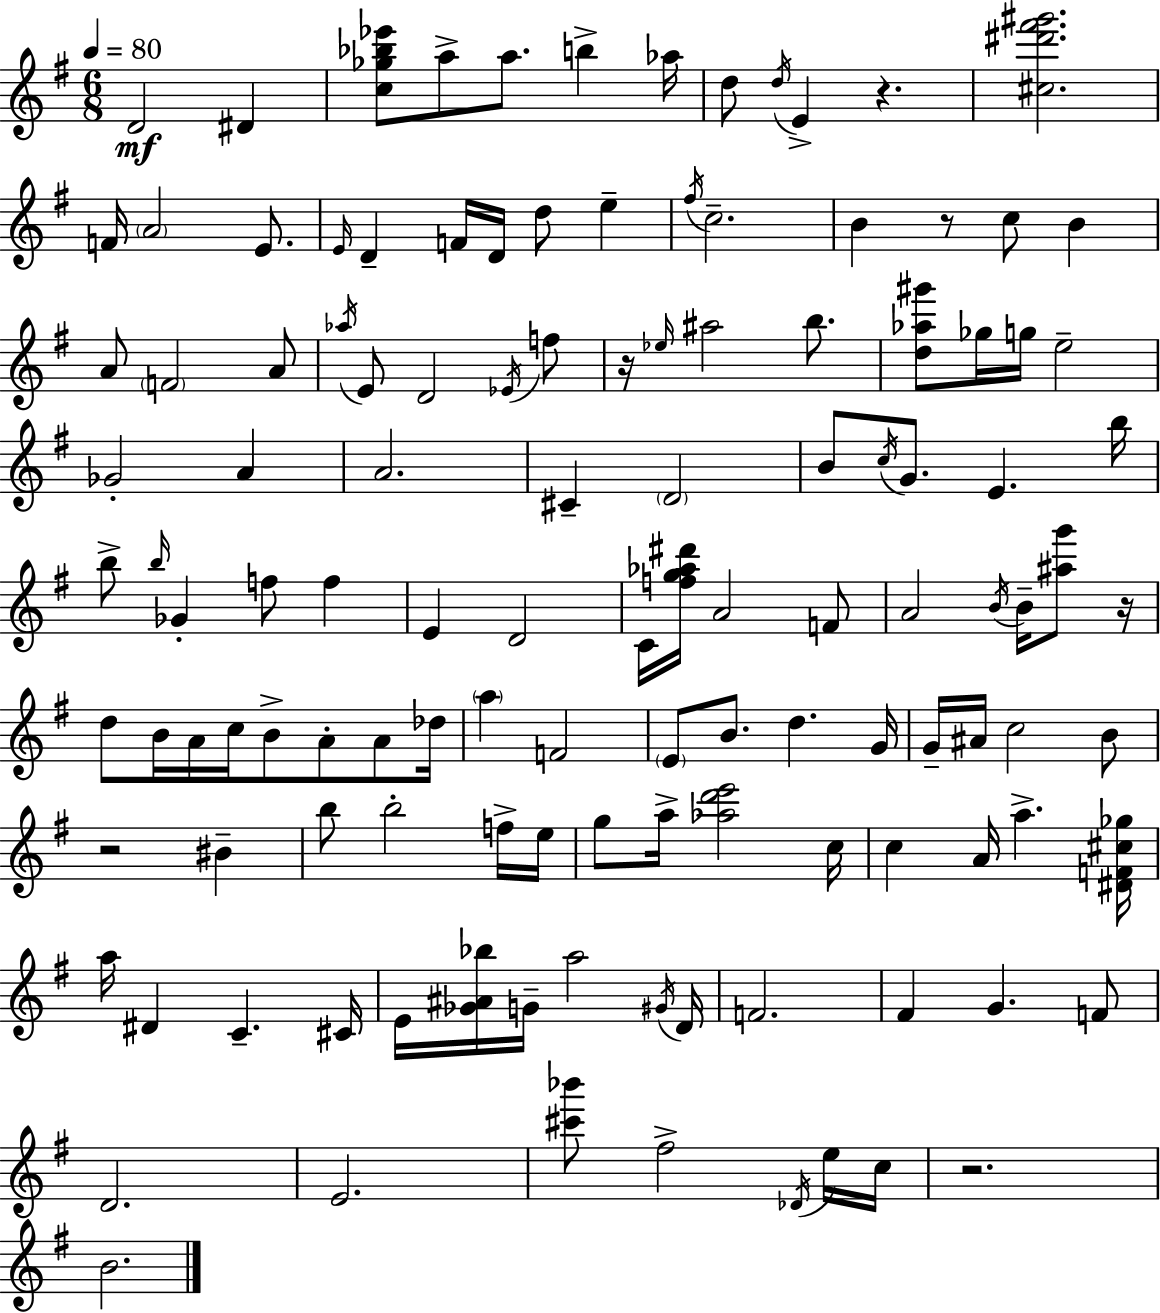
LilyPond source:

{
  \clef treble
  \numericTimeSignature
  \time 6/8
  \key g \major
  \tempo 4 = 80
  d'2\mf dis'4 | <c'' ges'' bes'' ees'''>8 a''8-> a''8. b''4-> aes''16 | d''8 \acciaccatura { d''16 } e'4-> r4. | <cis'' dis''' fis''' gis'''>2. | \break f'16 \parenthesize a'2 e'8. | \grace { e'16 } d'4-- f'16 d'16 d''8 e''4-- | \acciaccatura { fis''16 } c''2.-- | b'4 r8 c''8 b'4 | \break a'8 \parenthesize f'2 a'8 | \acciaccatura { aes''16 } e'8 d'2 \acciaccatura { ees'16 } f''8 | r16 \grace { ees''16 } ais''2 b''8. | <d'' aes'' gis'''>8 ges''16 g''16 e''2-- | \break ges'2-. a'4 | a'2. | cis'4-- \parenthesize d'2 | b'8 \acciaccatura { c''16 } g'8. e'4. b''16 | \break b''8-> \grace { b''16 } ges'4-. f''8 f''4 | e'4 d'2 | c'16 <f'' g'' aes'' dis'''>16 a'2 f'8 | a'2 \acciaccatura { b'16 } b'16-- <ais'' g'''>8 r16 | \break d''8 b'16 a'16 c''16 b'8-> a'8-. a'8 des''16 | \parenthesize a''4 f'2 | \parenthesize e'8 b'8. d''4. g'16 | g'16-- ais'16 c''2 b'8 | \break r2 bis'4-- | b''8 b''2-. f''16-> e''16 | g''8 a''16-> <aes'' d''' e'''>2 c''16 | c''4 a'16 a''4.-> <dis' f' cis'' ges''>16 | \break a''16 dis'4 c'4.-- cis'16 | e'16 <ges' ais' bes''>16 g'16-- a''2 \acciaccatura { gis'16 } d'16 | f'2. | fis'4 g'4. f'8 | \break d'2. | e'2. | <cis''' bes'''>8 fis''2-> \acciaccatura { des'16 } e''16 c''16 | r2. | \break b'2. | \bar "|."
}